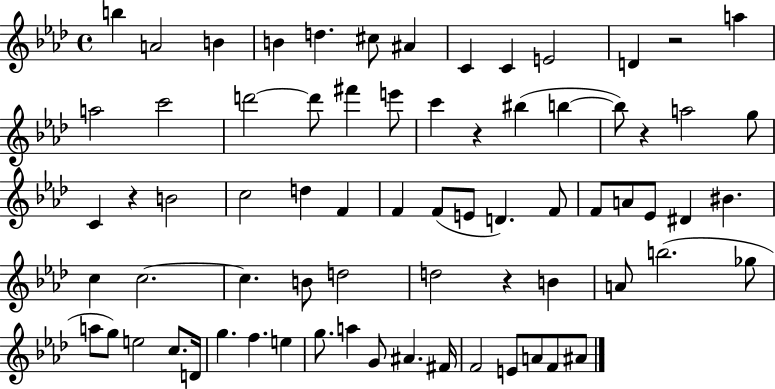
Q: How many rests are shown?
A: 5